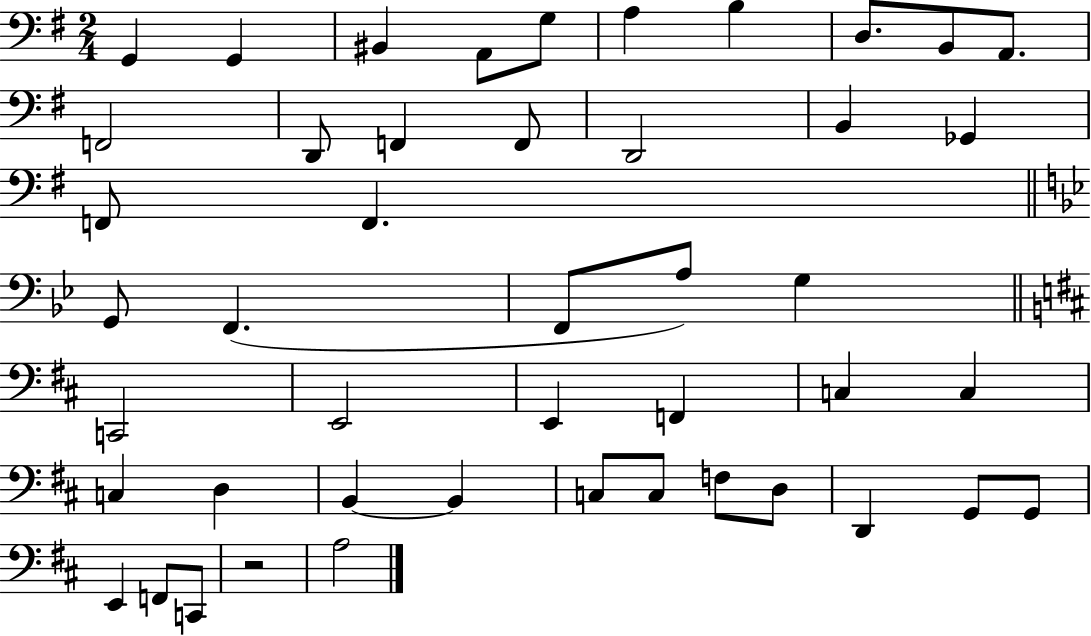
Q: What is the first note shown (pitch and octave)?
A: G2